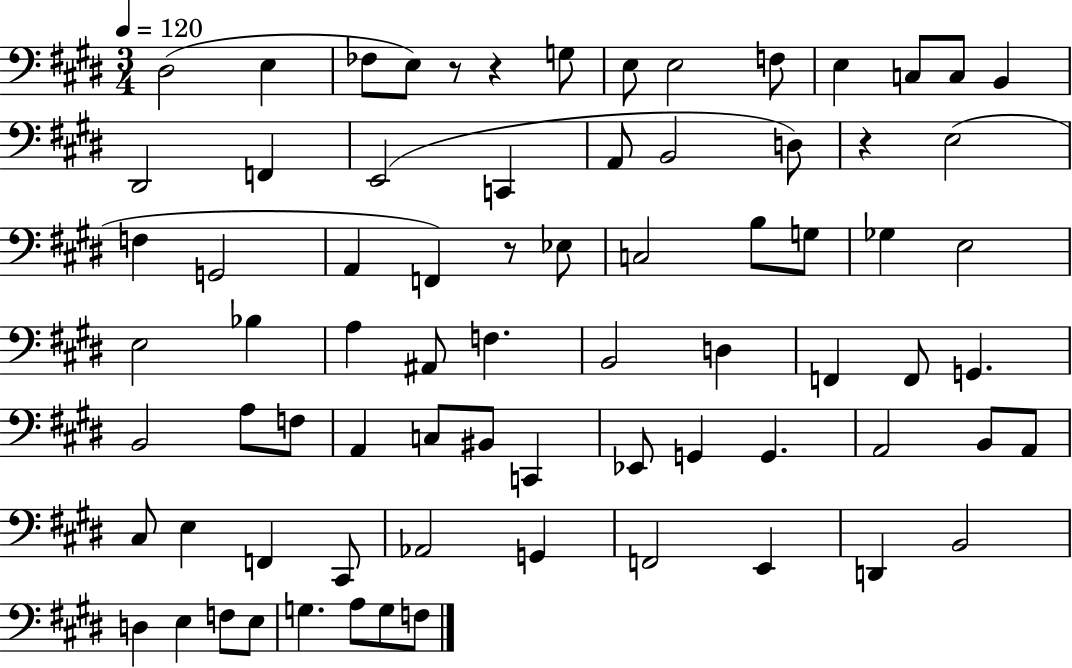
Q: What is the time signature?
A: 3/4